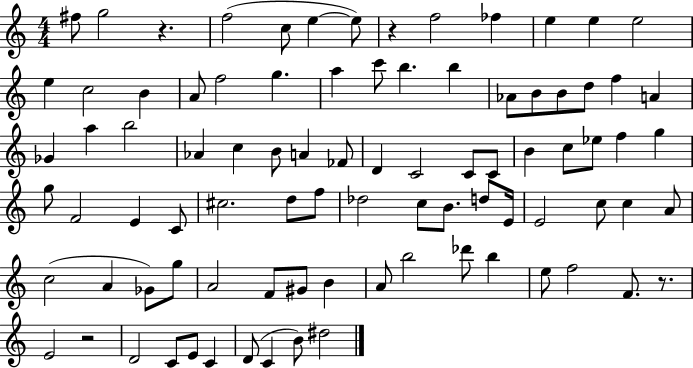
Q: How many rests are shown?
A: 4